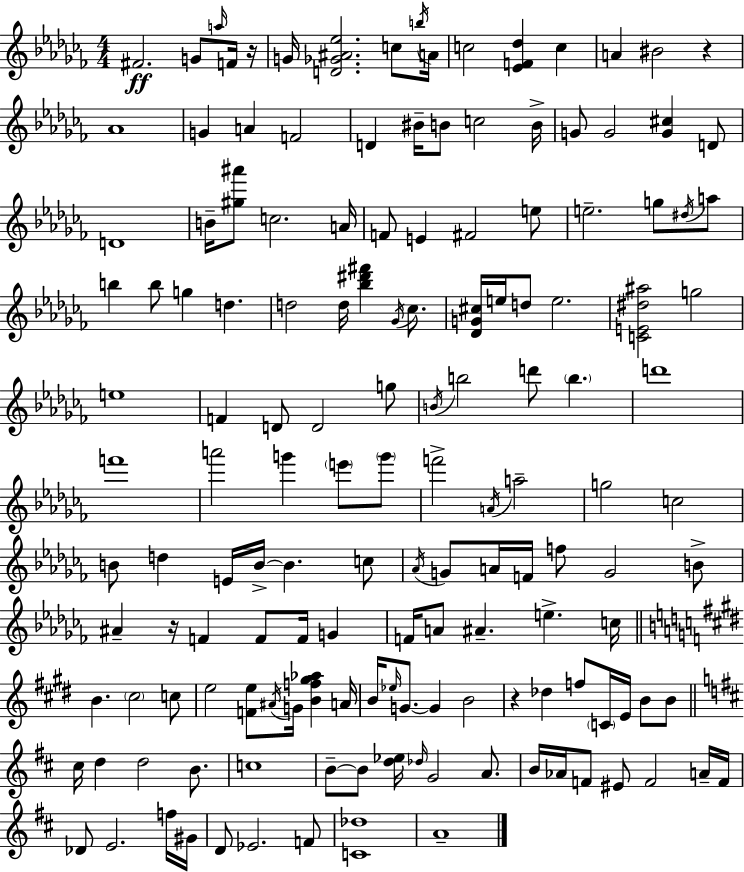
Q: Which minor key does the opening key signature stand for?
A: Ab minor